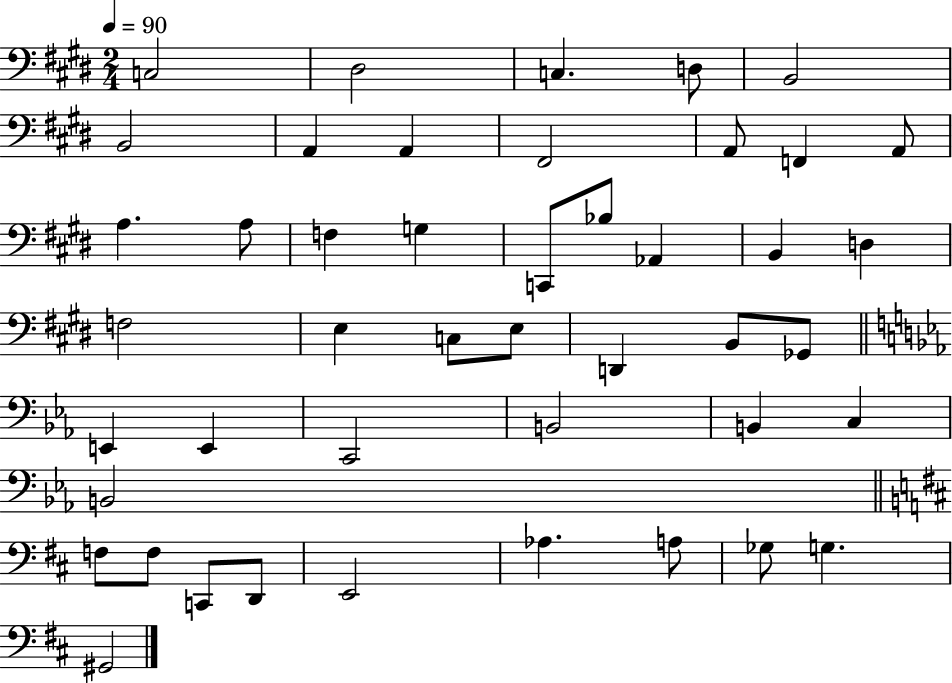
X:1
T:
M:2/4
L:1/8
Q:1/4=90
K:E clef=bass
=C,4 | D,4 | =C,3 =D, | B,,4 |
B,,4 | A,,2 A,,2 | F,,4 | A,, =F,,2 A,, |
A,3 A, | =F,2 =G,2 | =C,, _B, _A,,2 | B,,2 =D,2 |
=F,4 | E,2 =C, E, | =D,,2 B,, _G,, ||
K:Eb clef=bass
=E,,2 =E,,2 | C,,4 | =B,,4 | =B,,2 C,2 |
=B,,4 ||
K:D clef=bass
=F, =F, =C,, D,, | E,,4 | _A,3 =A, | _G, =G,3 |
^G,,4 |]